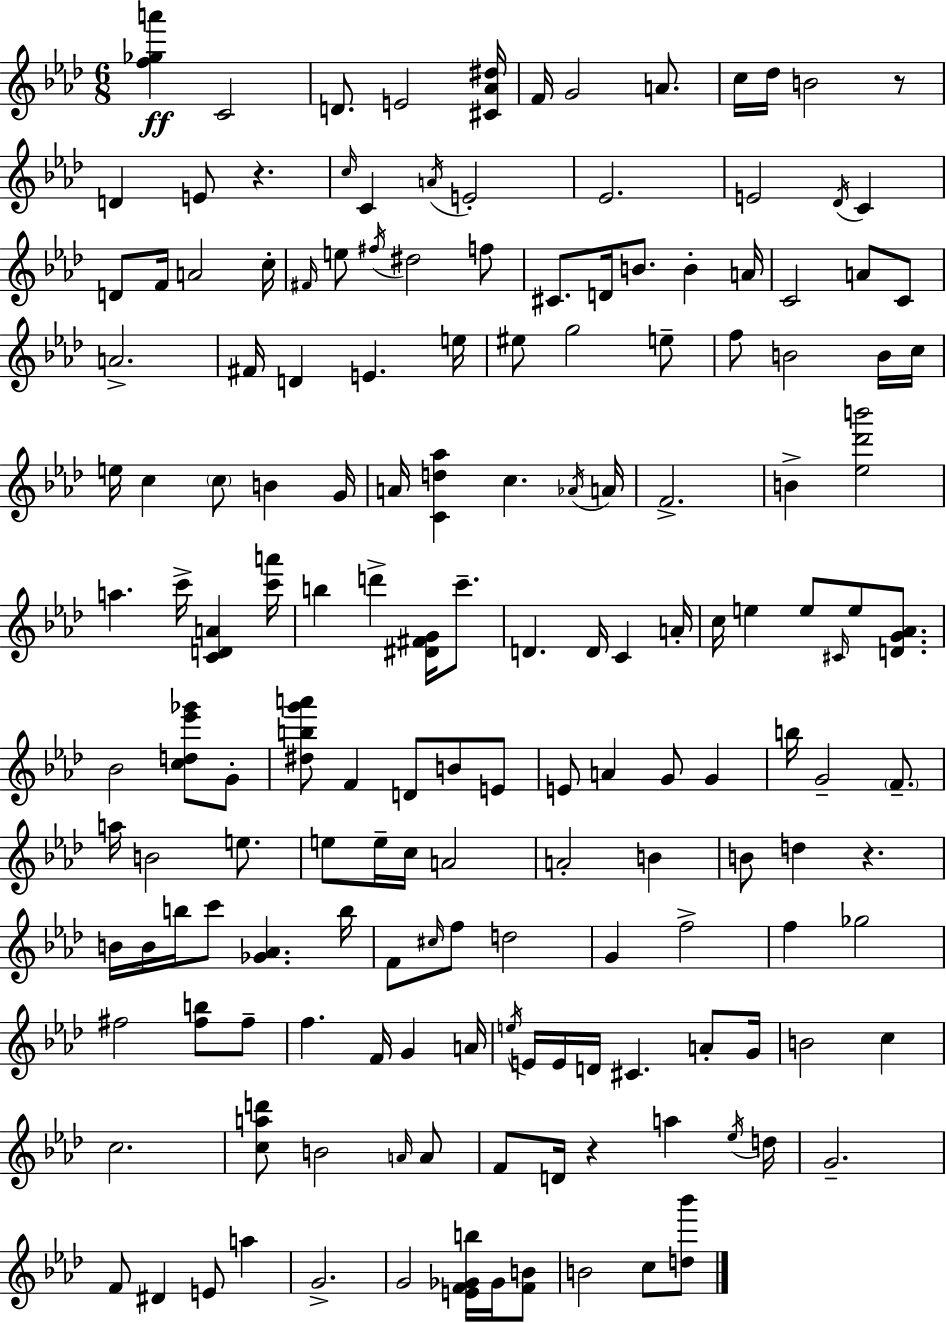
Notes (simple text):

[F5,Gb5,A6]/q C4/h D4/e. E4/h [C#4,Ab4,D#5]/s F4/s G4/h A4/e. C5/s Db5/s B4/h R/e D4/q E4/e R/q. {C5/s} C4/q {A4/s} E4/h Eb4/h. E4/h {Db4/s} C4/q D4/e F4/s A4/h C5/s {F#4/s} E5/e {F#5/s} D#5/h F5/e C#4/e. D4/s B4/e. B4/q A4/s C4/h A4/e C4/e A4/h. F#4/s D4/q E4/q. E5/s E#5/e G5/h E5/e F5/e B4/h B4/s C5/s E5/s C5/q C5/e B4/q G4/s A4/s [C4,D5,Ab5]/q C5/q. {Ab4/s} A4/s F4/h. B4/q [Eb5,Db6,B6]/h A5/q. C6/s [C4,D4,A4]/q [C6,A6]/s B5/q D6/q [D#4,F#4,G4]/s C6/e. D4/q. D4/s C4/q A4/s C5/s E5/q E5/e {C#4/s} E5/e [D4,G4,Ab4]/e. Bb4/h [C5,D5,Eb6,Gb6]/e G4/e [D#5,B5,G6,A6]/e F4/q D4/e B4/e E4/e E4/e A4/q G4/e G4/q B5/s G4/h F4/e. A5/s B4/h E5/e. E5/e E5/s C5/s A4/h A4/h B4/q B4/e D5/q R/q. B4/s B4/s B5/s C6/e [Gb4,Ab4]/q. B5/s F4/e {C#5/s} F5/e D5/h G4/q F5/h F5/q Gb5/h F#5/h [F#5,B5]/e F#5/e F5/q. F4/s G4/q A4/s {E5/s} E4/s E4/s D4/s C#4/q. A4/e G4/s B4/h C5/q C5/h. [C5,A5,D6]/e B4/h {A4/s} A4/e F4/e D4/s R/q A5/q {Eb5/s} D5/s G4/h. F4/e D#4/q E4/e A5/q G4/h. G4/h [E4,F4,Gb4,B5]/s Gb4/s [F4,B4]/e B4/h C5/e [D5,Bb6]/e